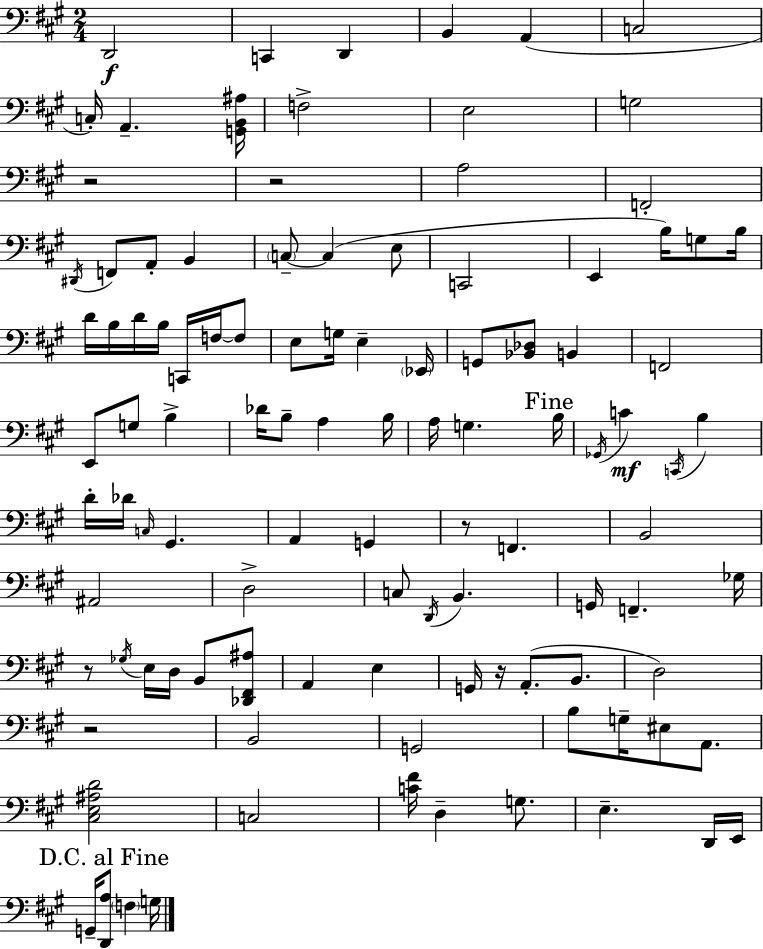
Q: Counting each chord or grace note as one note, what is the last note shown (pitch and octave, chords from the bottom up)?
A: G3